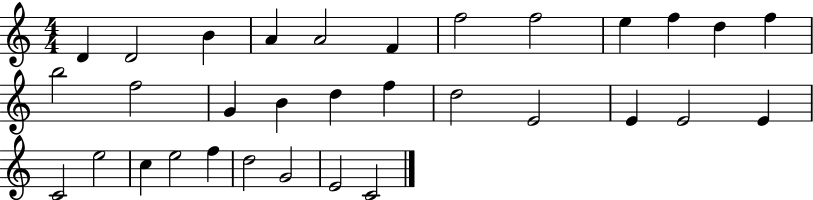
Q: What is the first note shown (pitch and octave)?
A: D4